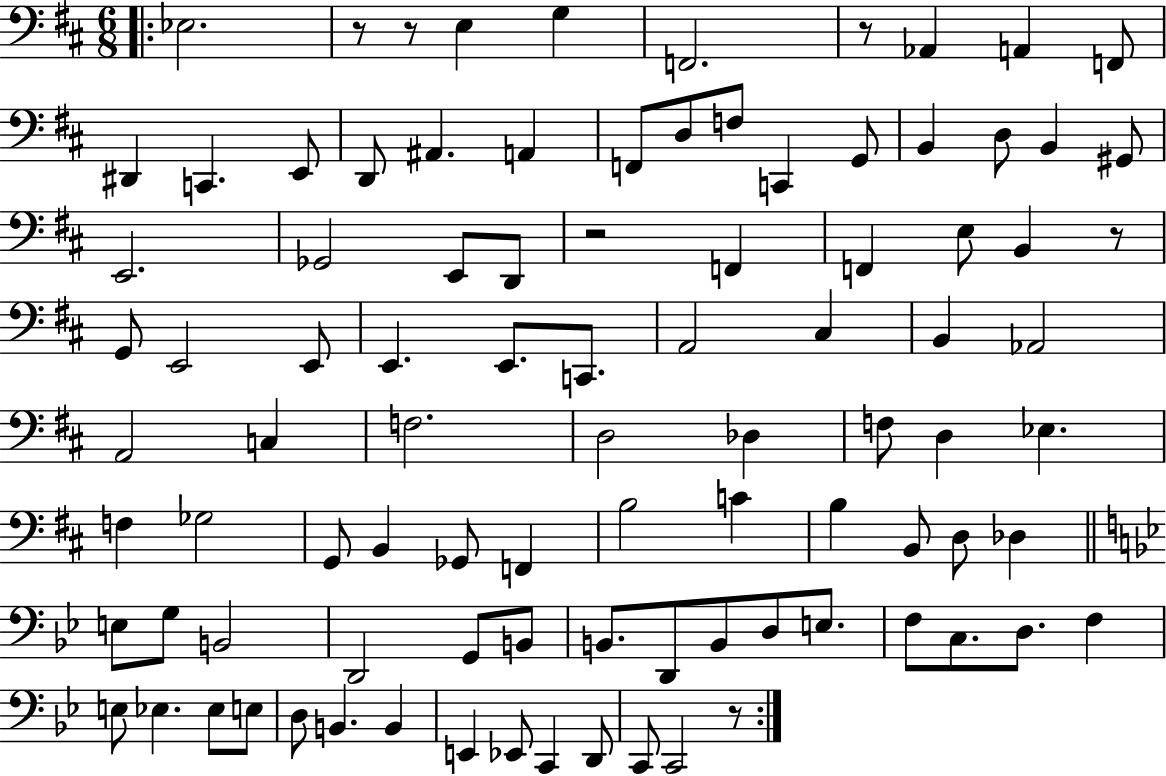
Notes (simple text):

Eb3/h. R/e R/e E3/q G3/q F2/h. R/e Ab2/q A2/q F2/e D#2/q C2/q. E2/e D2/e A#2/q. A2/q F2/e D3/e F3/e C2/q G2/e B2/q D3/e B2/q G#2/e E2/h. Gb2/h E2/e D2/e R/h F2/q F2/q E3/e B2/q R/e G2/e E2/h E2/e E2/q. E2/e. C2/e. A2/h C#3/q B2/q Ab2/h A2/h C3/q F3/h. D3/h Db3/q F3/e D3/q Eb3/q. F3/q Gb3/h G2/e B2/q Gb2/e F2/q B3/h C4/q B3/q B2/e D3/e Db3/q E3/e G3/e B2/h D2/h G2/e B2/e B2/e. D2/e B2/e D3/e E3/e. F3/e C3/e. D3/e. F3/q E3/e Eb3/q. Eb3/e E3/e D3/e B2/q. B2/q E2/q Eb2/e C2/q D2/e C2/e C2/h R/e